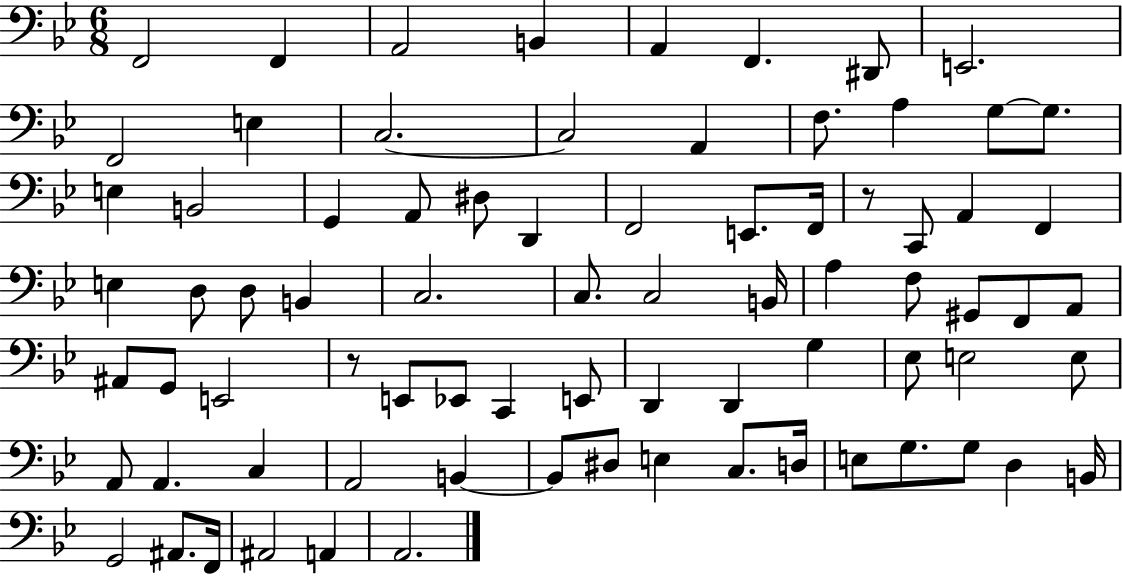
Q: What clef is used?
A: bass